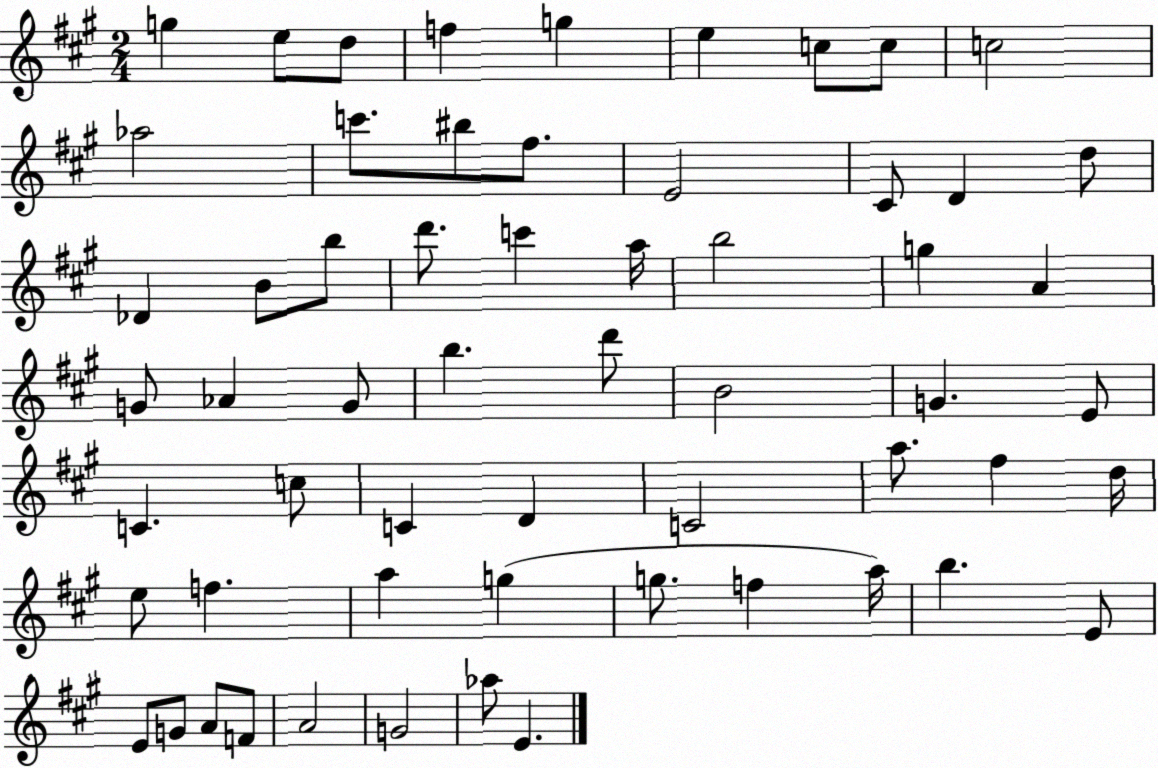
X:1
T:
M:2/4
L:1/8
K:A
=g2 e d | =f2 =g2 | e2 =c =c | =c4 |
_a4 | =c'3/2 ^b f3/2 | E4 | C D2 d |
_D2 B b | d'3/2 =c'2 a/2 | b4 | =g2 A2 |
=G _A2 =G | b3 d' | B4 | =G3 E |
=C3 =c | =C2 D2 | =C4 | a3/2 f2 d/2 |
e =f3 | a2 (=g2 | =g3/2 =f2 a/2) | b3 E |
E =G A =F | A4 | =G4 | _a E3 |]